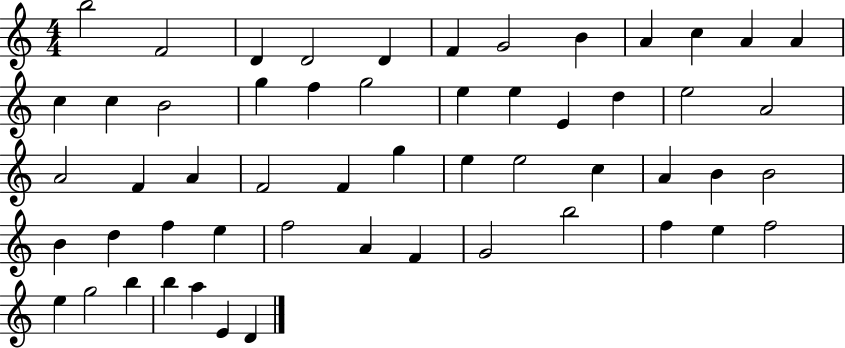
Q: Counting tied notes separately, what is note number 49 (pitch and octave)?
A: E5